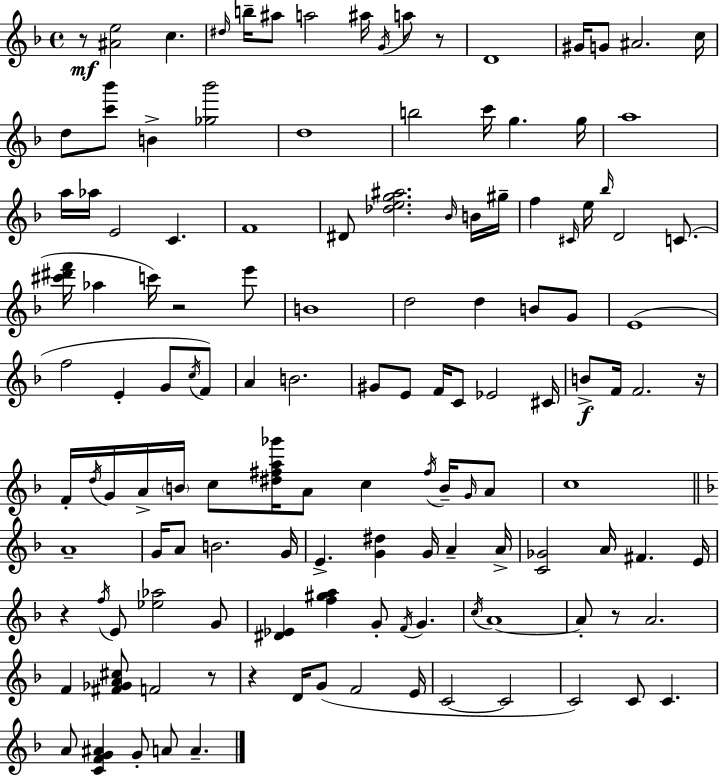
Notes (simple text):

R/e [A#4,E5]/h C5/q. {D#5/s} B5/s A#5/e A5/h A#5/s {G4/s} A5/e R/e D4/w G#4/s G4/e A#4/h. C5/s D5/e [C6,Bb6]/e B4/q [Gb5,Bb6]/h D5/w B5/h C6/s G5/q. G5/s A5/w A5/s Ab5/s E4/h C4/q. F4/w D#4/e [Db5,E5,G5,A#5]/h. {Bb4/s} B4/s G#5/s F5/q {C#4/s} E5/s {Bb5/s} D4/h C4/e. [C#6,D#6,F6]/s Ab5/q C6/s R/h E6/e B4/w D5/h D5/q B4/e G4/e E4/w F5/h E4/q G4/e {C5/s} F4/e A4/q B4/h. G#4/e E4/e F4/s C4/e Eb4/h C#4/s B4/e F4/s F4/h. R/s F4/s {D5/s} G4/s A4/s B4/s C5/e [D#5,F#5,A5,Gb6]/s A4/e C5/q {F#5/s} B4/s {G4/s} A4/e C5/w A4/w G4/s A4/e B4/h. G4/s E4/q. [G4,D#5]/q G4/s A4/q A4/s [C4,Gb4]/h A4/s F#4/q. E4/s R/q {F5/s} E4/e [Eb5,Ab5]/h G4/e [D#4,Eb4]/q [F5,G#5,A5]/q G4/e {F4/s} G4/q. {C5/s} A4/w A4/e R/e A4/h. F4/q [F#4,Gb4,A4,C#5]/e F4/h R/e R/q D4/s G4/e F4/h E4/s C4/h C4/h C4/h C4/e C4/q. A4/e [C4,F4,G4,A#4]/q G4/e A4/e A4/q.